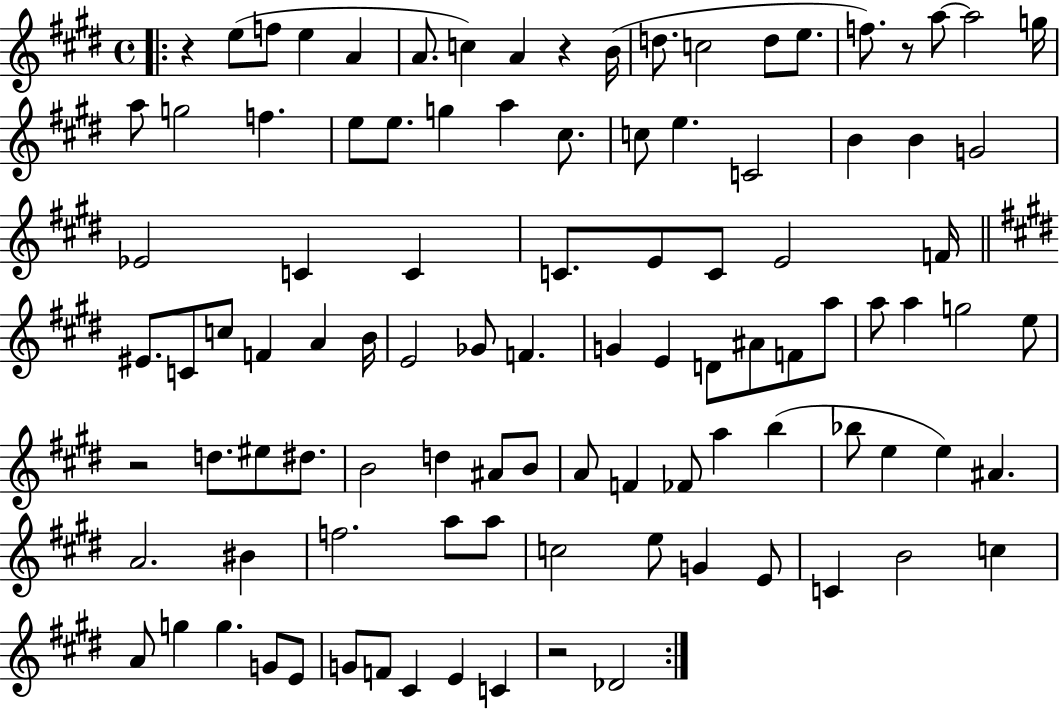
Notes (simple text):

R/q E5/e F5/e E5/q A4/q A4/e. C5/q A4/q R/q B4/s D5/e. C5/h D5/e E5/e. F5/e. R/e A5/e A5/h G5/s A5/e G5/h F5/q. E5/e E5/e. G5/q A5/q C#5/e. C5/e E5/q. C4/h B4/q B4/q G4/h Eb4/h C4/q C4/q C4/e. E4/e C4/e E4/h F4/s E#4/e. C4/e C5/e F4/q A4/q B4/s E4/h Gb4/e F4/q. G4/q E4/q D4/e A#4/e F4/e A5/e A5/e A5/q G5/h E5/e R/h D5/e. E#5/e D#5/e. B4/h D5/q A#4/e B4/e A4/e F4/q Fb4/e A5/q B5/q Bb5/e E5/q E5/q A#4/q. A4/h. B#4/q F5/h. A5/e A5/e C5/h E5/e G4/q E4/e C4/q B4/h C5/q A4/e G5/q G5/q. G4/e E4/e G4/e F4/e C#4/q E4/q C4/q R/h Db4/h